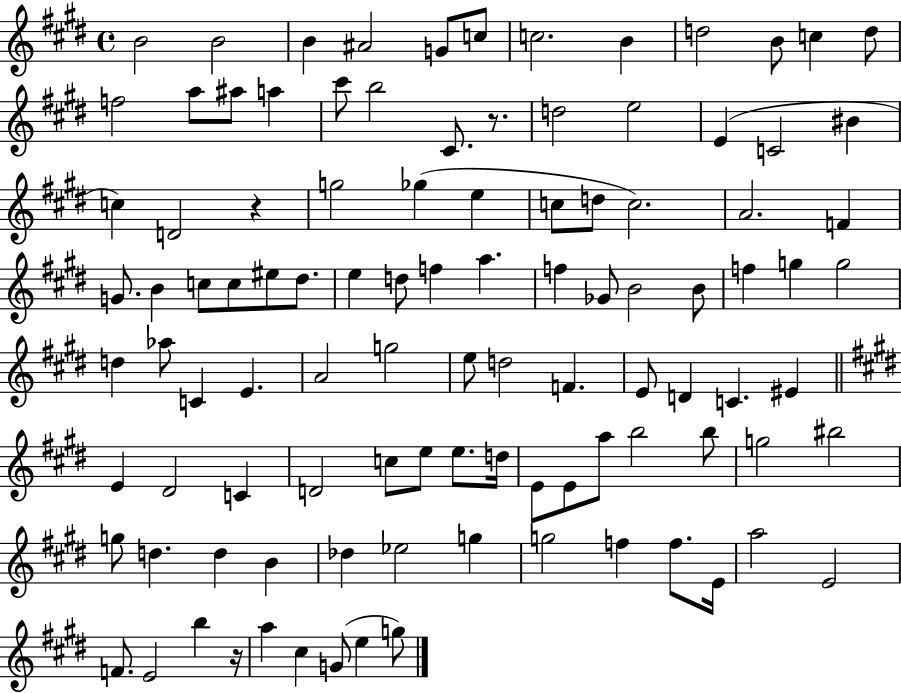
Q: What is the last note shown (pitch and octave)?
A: G5